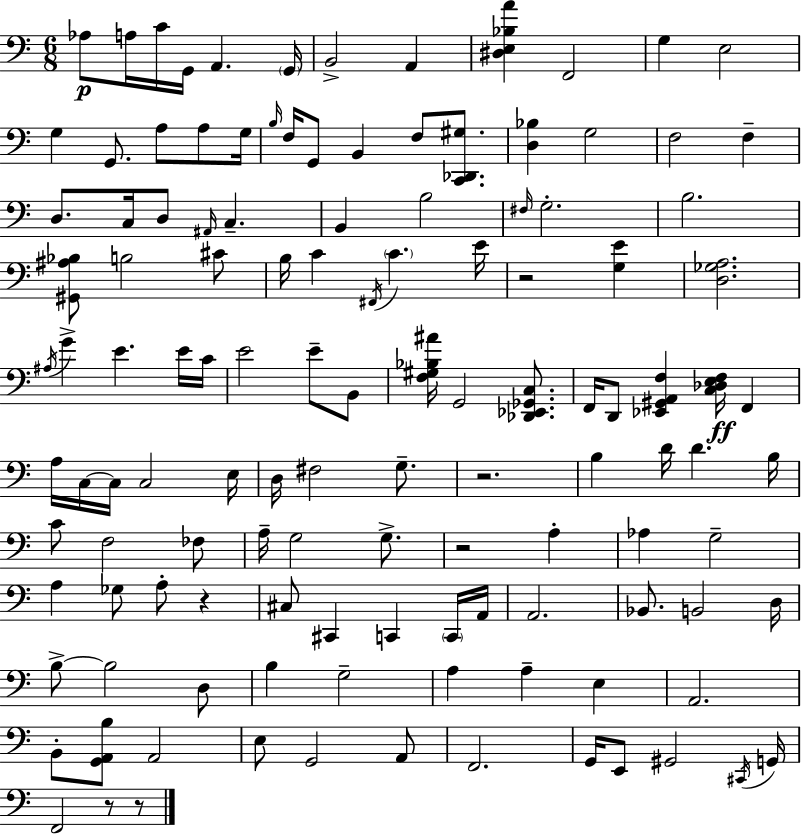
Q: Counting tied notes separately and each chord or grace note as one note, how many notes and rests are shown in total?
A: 124